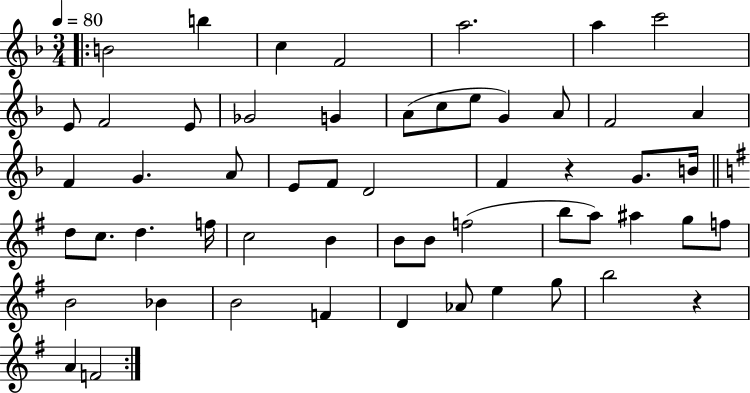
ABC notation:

X:1
T:
M:3/4
L:1/8
Q:1/4=80
K:F
|: =B4 =b2 | c2 F4 | a6 | a2 c'4 |
E F4 E | _G4 =G2 | (A c e G2) A | F4 A2 |
F2 G3 A | E F D4 | F2 z2 G3/2 =B/2 ||
K:Em
d c3/2 d3 =f/2 | c4 B2 | B B (=f4 | b a) ^a2 g =f |
B4 _B2 | B4 =F2 | D2 _A e2 g | b4 z2 |
A2 =F4 :|